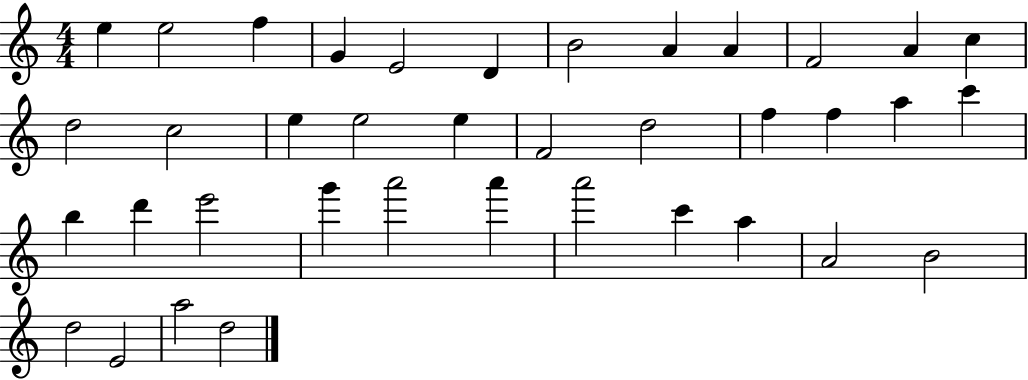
E5/q E5/h F5/q G4/q E4/h D4/q B4/h A4/q A4/q F4/h A4/q C5/q D5/h C5/h E5/q E5/h E5/q F4/h D5/h F5/q F5/q A5/q C6/q B5/q D6/q E6/h G6/q A6/h A6/q A6/h C6/q A5/q A4/h B4/h D5/h E4/h A5/h D5/h